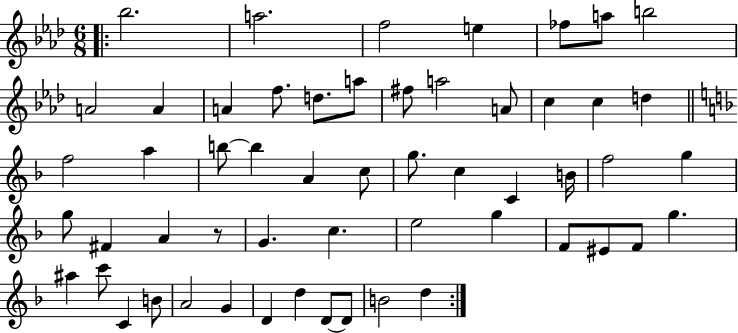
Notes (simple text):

Bb5/h. A5/h. F5/h E5/q Fb5/e A5/e B5/h A4/h A4/q A4/q F5/e. D5/e. A5/e F#5/e A5/h A4/e C5/q C5/q D5/q F5/h A5/q B5/e B5/q A4/q C5/e G5/e. C5/q C4/q B4/s F5/h G5/q G5/e F#4/q A4/q R/e G4/q. C5/q. E5/h G5/q F4/e E#4/e F4/e G5/q. A#5/q C6/e C4/q B4/e A4/h G4/q D4/q D5/q D4/e D4/e B4/h D5/q